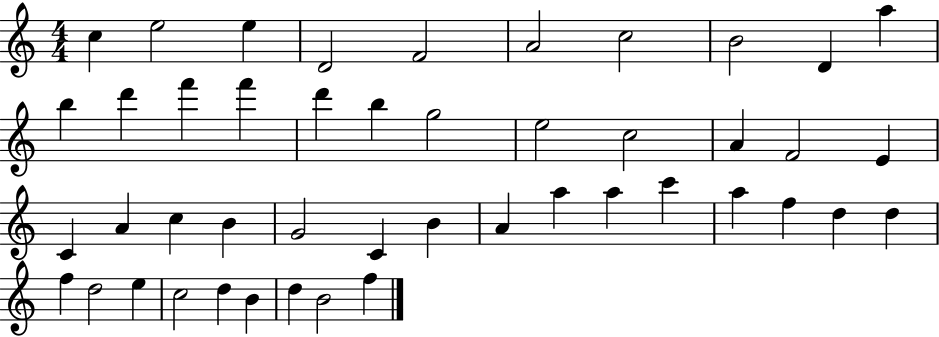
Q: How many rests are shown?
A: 0